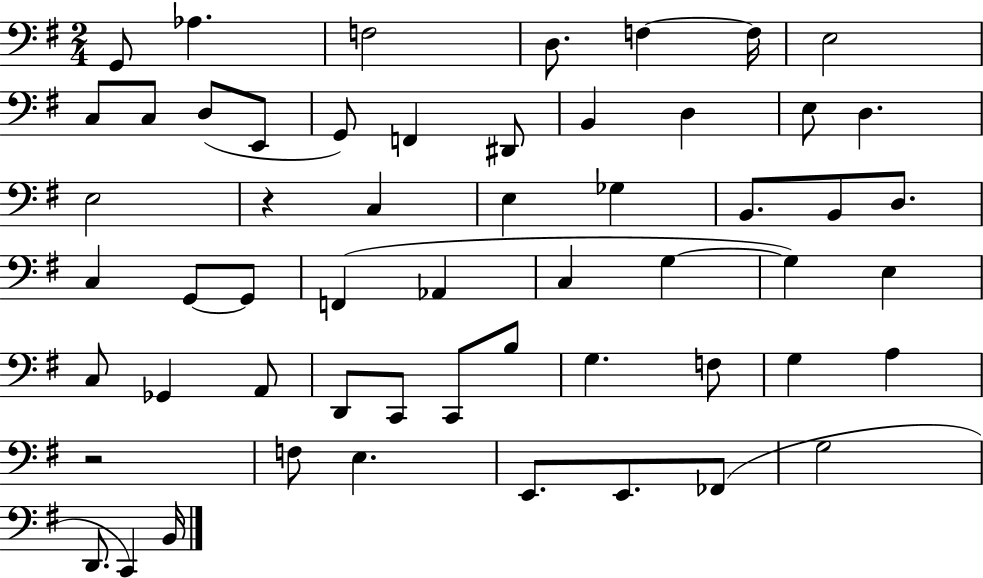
{
  \clef bass
  \numericTimeSignature
  \time 2/4
  \key g \major
  g,8 aes4. | f2 | d8. f4~ f16 | e2 | \break c8 c8 d8( e,8 | g,8) f,4 dis,8 | b,4 d4 | e8 d4. | \break e2 | r4 c4 | e4 ges4 | b,8. b,8 d8. | \break c4 g,8~ g,8 | f,4( aes,4 | c4 g4~ | g4) e4 | \break c8 ges,4 a,8 | d,8 c,8 c,8 b8 | g4. f8 | g4 a4 | \break r2 | f8 e4. | e,8. e,8. fes,8( | g2 | \break d,8. c,4) b,16 | \bar "|."
}